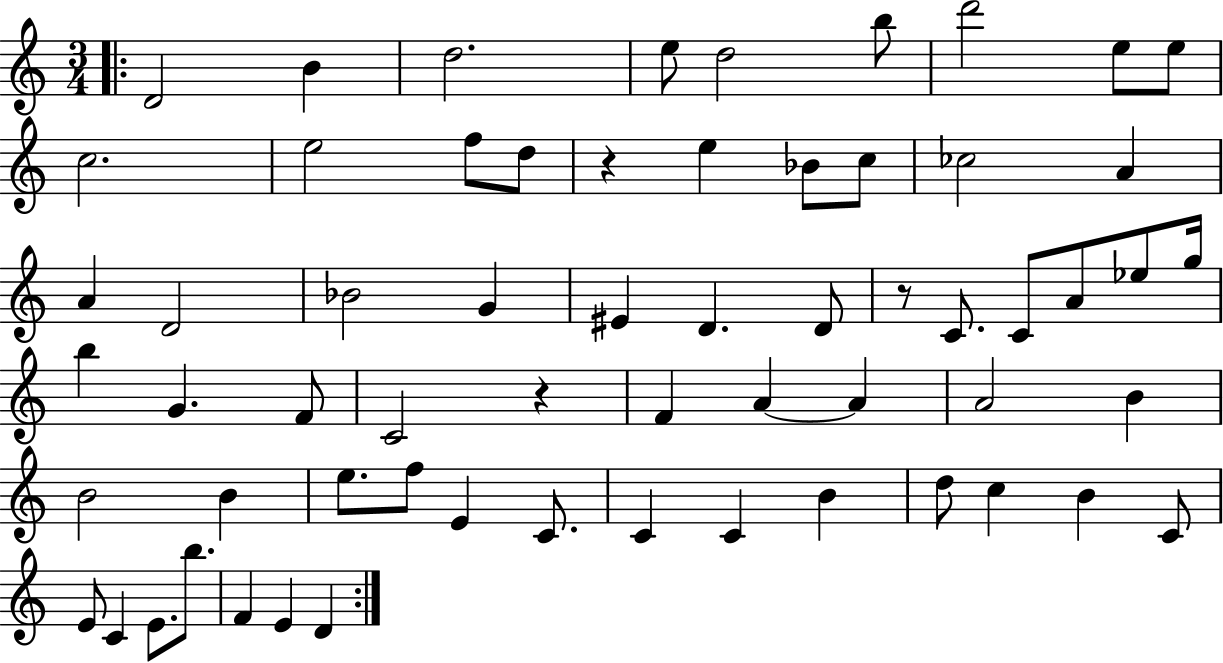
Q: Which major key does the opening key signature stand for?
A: C major